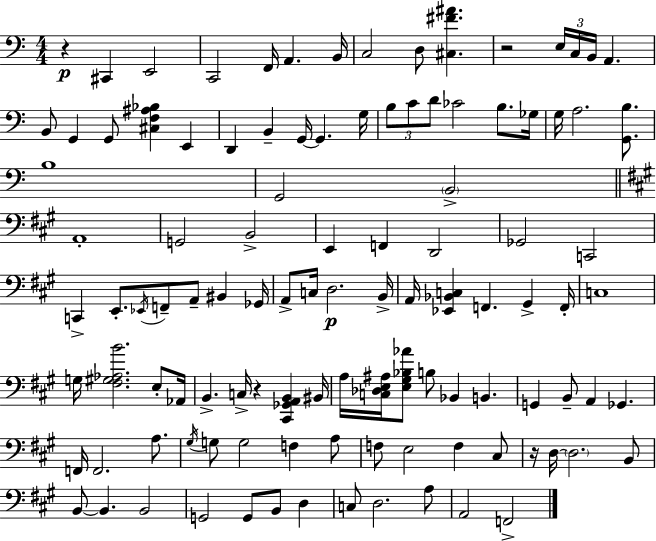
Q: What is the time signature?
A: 4/4